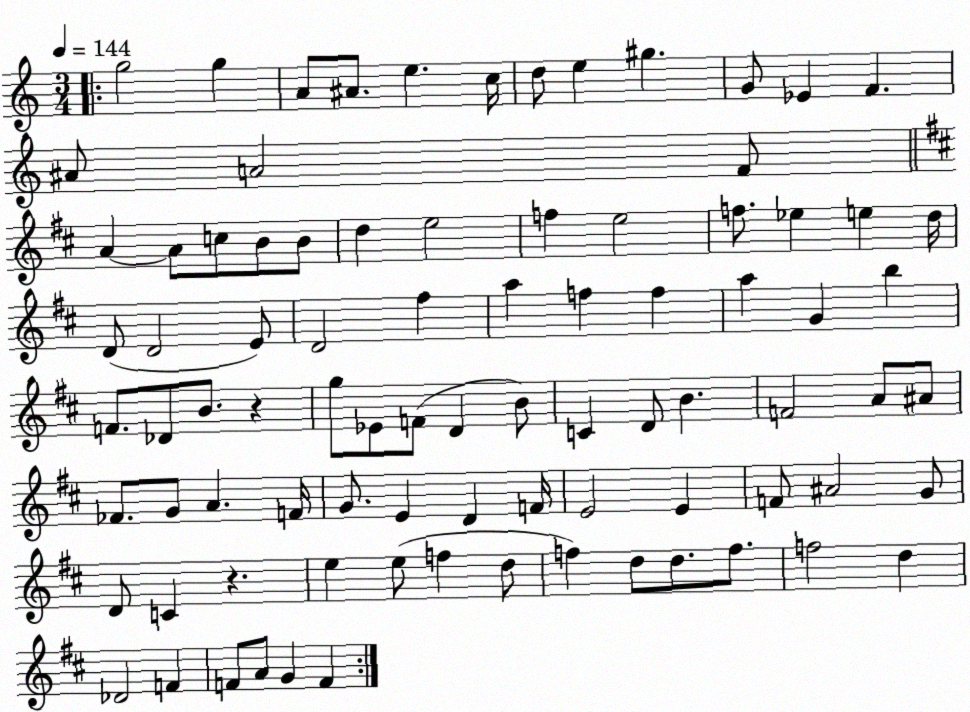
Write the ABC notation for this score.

X:1
T:
M:3/4
L:1/8
Q:1/4=144
K:C
|: g4 g2 | A ^A3/2 e3 c/2 | d e2 ^g3 | G _E2 F3 |
^A =A4 F ||
K:D
A2- A =c B B | d2 e4 | =f2 e4 | =f3/2 _e2 =e2 d/2 |
(D D4 E) | D4 f2 | a2 =f2 =f2 | a2 G2 b2 |
=F3/2 _D B3/2 z2 | g _E (=F D2 B) | =C2 D B3 | =F4 A ^A |
_F3/2 G A3 =F/2 | G3/2 E2 D2 =F/2 | E4 E2 | =F ^A4 G |
D =C2 z3 | e2 (e =f2 d | =f2) d d3/2 =f3/2 | =f4 d2 |
_D4 =F2 | =F A G2 =F2 :|